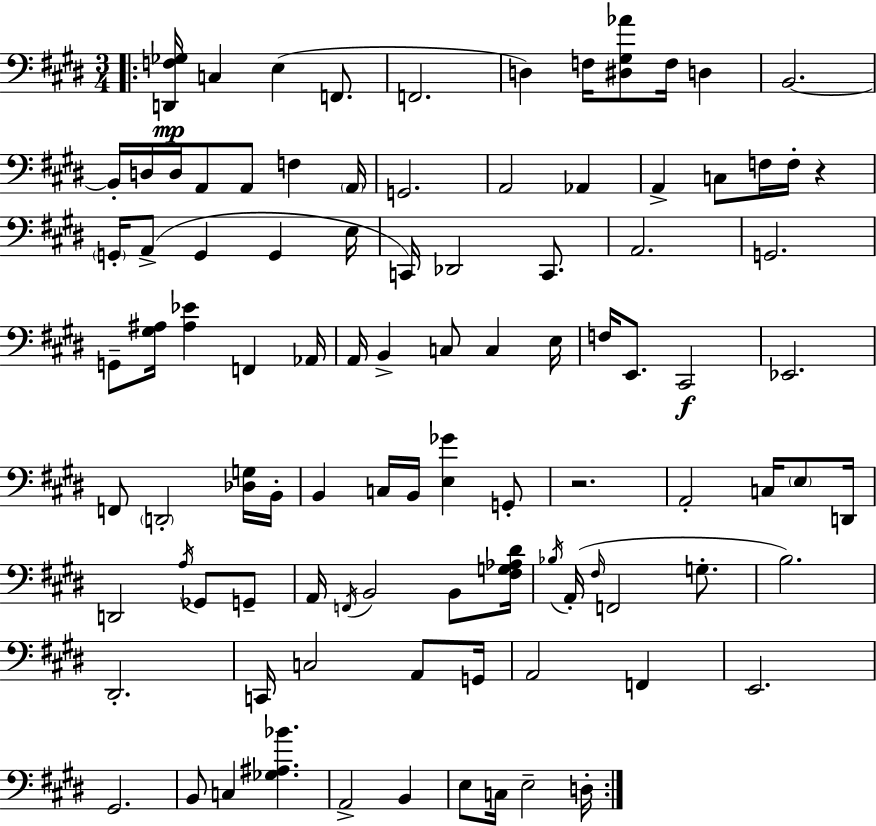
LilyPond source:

{
  \clef bass
  \numericTimeSignature
  \time 3/4
  \key e \major
  \repeat volta 2 { \bar ".|:" <d, f ges>16\mp c4 e4( f,8. | f,2. | d4) f16 <dis gis aes'>8 f16 d4 | b,2.~ | \break b,16-. d16 d16 a,8 a,8 f4 \parenthesize a,16 | g,2. | a,2 aes,4 | a,4-> c8 f16 f16-. r4 | \break \parenthesize g,16-. a,8->( g,4 g,4 e16 | c,16) des,2 c,8. | a,2. | g,2. | \break g,8-- <gis ais>16 <ais ees'>4 f,4 aes,16 | a,16 b,4-> c8 c4 e16 | f16 e,8. cis,2\f | ees,2. | \break f,8 \parenthesize d,2-. <des g>16 b,16-. | b,4 c16 b,16 <e ges'>4 g,8-. | r2. | a,2-. c16 \parenthesize e8 d,16 | \break d,2 \acciaccatura { a16 } ges,8 g,8-- | a,16 \acciaccatura { f,16 } b,2 b,8 <fis g aes dis'>16 | \acciaccatura { bes16 } a,16-.( \grace { fis16 } f,2 g8.-. | b2.) | \break dis,2.-. | c,16 c2 a,8 g,16 | a,2 f,4 | e,2. | \break gis,2. | b,8 c4 <ges ais bes'>4. | a,2-> b,4 | e8 c16 e2-- d16-. | \break }
}